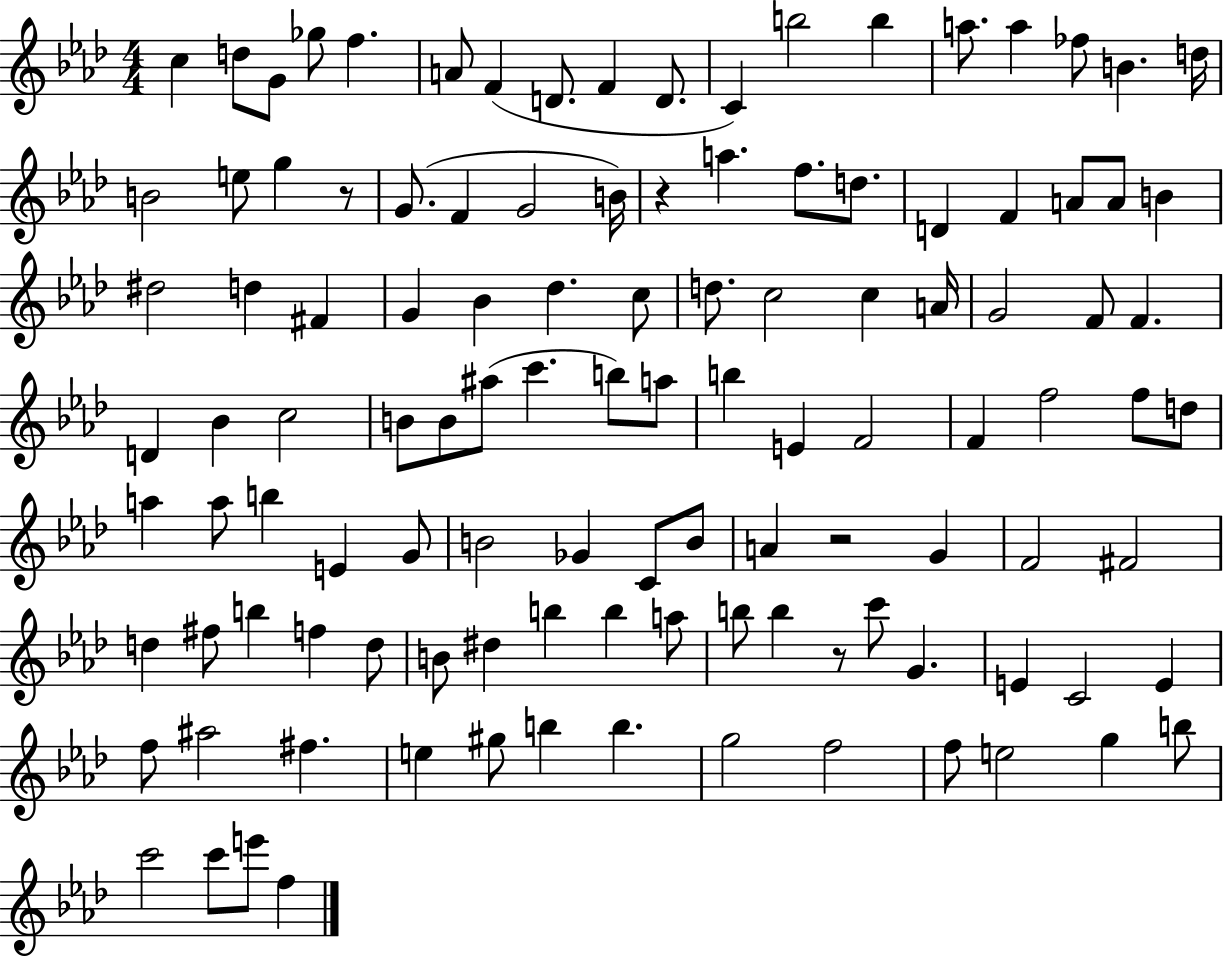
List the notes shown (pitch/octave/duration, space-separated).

C5/q D5/e G4/e Gb5/e F5/q. A4/e F4/q D4/e. F4/q D4/e. C4/q B5/h B5/q A5/e. A5/q Fb5/e B4/q. D5/s B4/h E5/e G5/q R/e G4/e. F4/q G4/h B4/s R/q A5/q. F5/e. D5/e. D4/q F4/q A4/e A4/e B4/q D#5/h D5/q F#4/q G4/q Bb4/q Db5/q. C5/e D5/e. C5/h C5/q A4/s G4/h F4/e F4/q. D4/q Bb4/q C5/h B4/e B4/e A#5/e C6/q. B5/e A5/e B5/q E4/q F4/h F4/q F5/h F5/e D5/e A5/q A5/e B5/q E4/q G4/e B4/h Gb4/q C4/e B4/e A4/q R/h G4/q F4/h F#4/h D5/q F#5/e B5/q F5/q D5/e B4/e D#5/q B5/q B5/q A5/e B5/e B5/q R/e C6/e G4/q. E4/q C4/h E4/q F5/e A#5/h F#5/q. E5/q G#5/e B5/q B5/q. G5/h F5/h F5/e E5/h G5/q B5/e C6/h C6/e E6/e F5/q